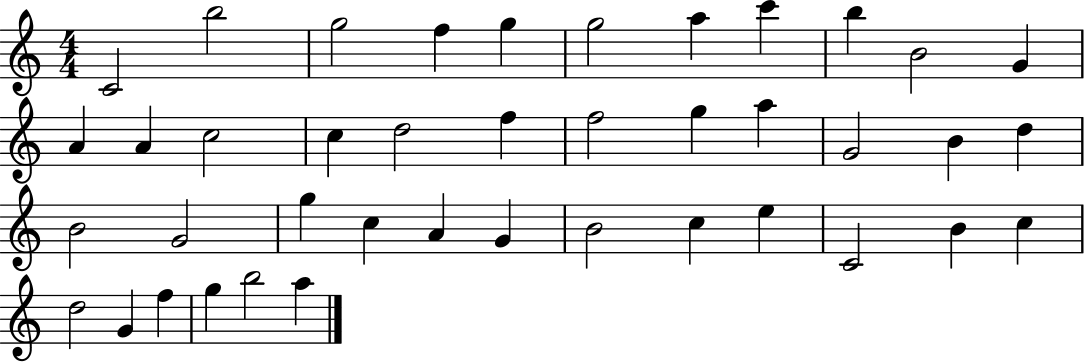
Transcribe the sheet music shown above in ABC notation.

X:1
T:
M:4/4
L:1/8
K:C
C4 b4 | g4 f2 g2 | g4 a2 c'2 | b2 B4 G2 |
A2 A2 c4 | c2 d4 f2 | f4 g2 a2 | G4 B2 d2 |
B4 G4 | g2 c2 A2 G2 | B4 c2 e2 | C4 B2 c2 |
d4 G2 f2 | g2 b4 a2 |]